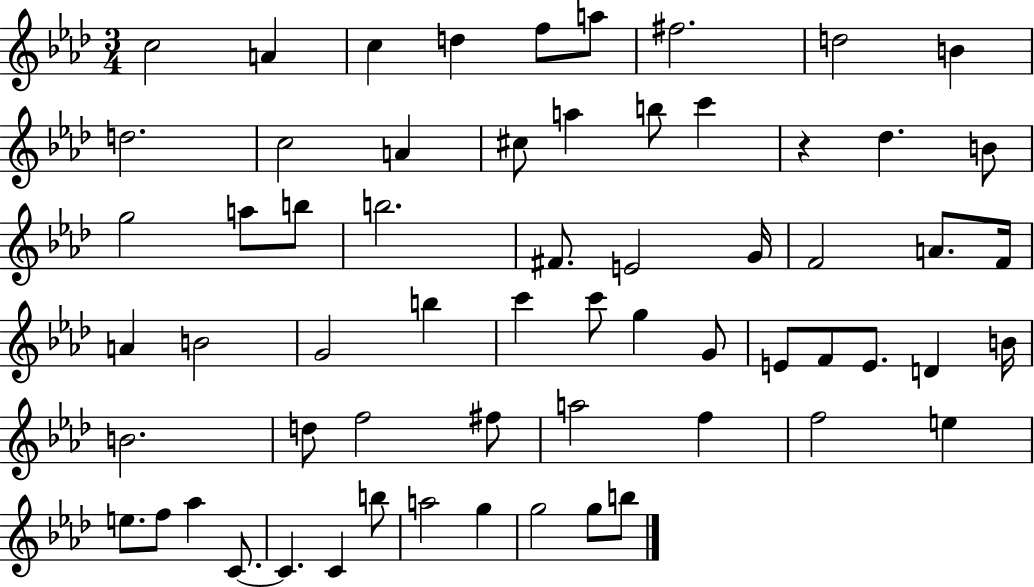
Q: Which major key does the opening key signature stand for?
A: Ab major